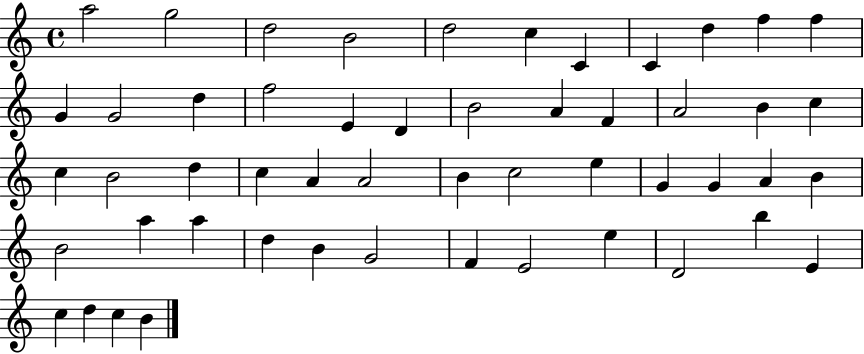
A5/h G5/h D5/h B4/h D5/h C5/q C4/q C4/q D5/q F5/q F5/q G4/q G4/h D5/q F5/h E4/q D4/q B4/h A4/q F4/q A4/h B4/q C5/q C5/q B4/h D5/q C5/q A4/q A4/h B4/q C5/h E5/q G4/q G4/q A4/q B4/q B4/h A5/q A5/q D5/q B4/q G4/h F4/q E4/h E5/q D4/h B5/q E4/q C5/q D5/q C5/q B4/q